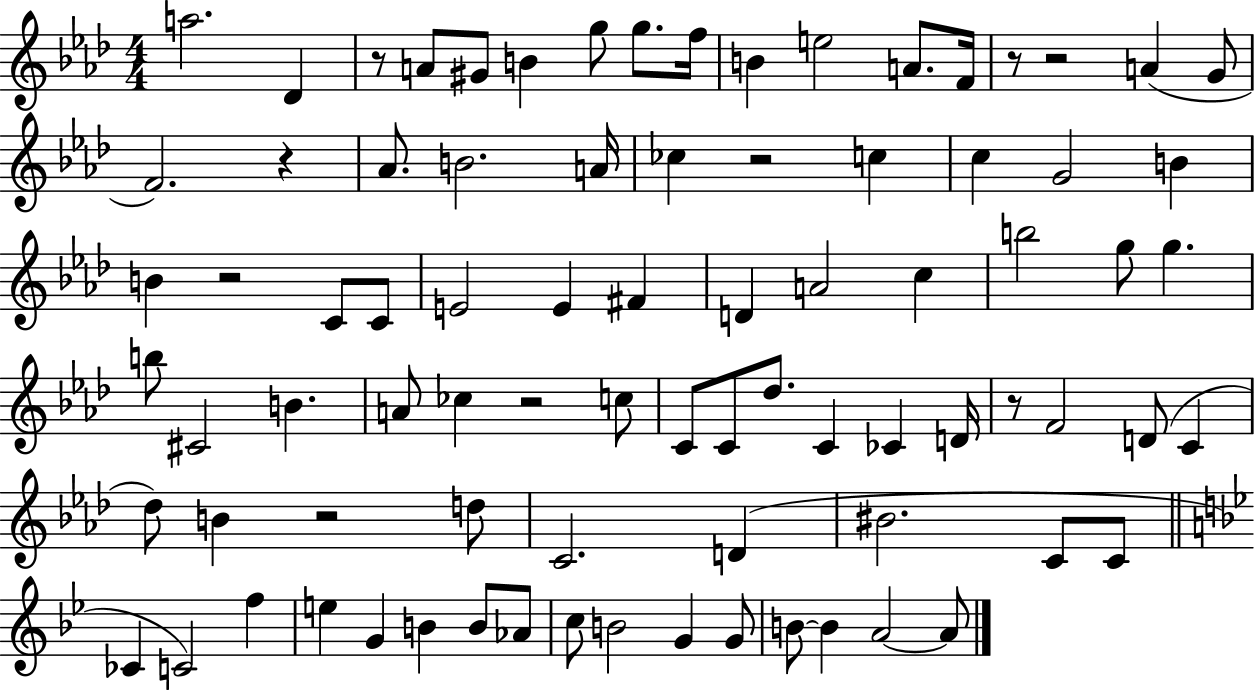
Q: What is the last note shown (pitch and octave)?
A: A4